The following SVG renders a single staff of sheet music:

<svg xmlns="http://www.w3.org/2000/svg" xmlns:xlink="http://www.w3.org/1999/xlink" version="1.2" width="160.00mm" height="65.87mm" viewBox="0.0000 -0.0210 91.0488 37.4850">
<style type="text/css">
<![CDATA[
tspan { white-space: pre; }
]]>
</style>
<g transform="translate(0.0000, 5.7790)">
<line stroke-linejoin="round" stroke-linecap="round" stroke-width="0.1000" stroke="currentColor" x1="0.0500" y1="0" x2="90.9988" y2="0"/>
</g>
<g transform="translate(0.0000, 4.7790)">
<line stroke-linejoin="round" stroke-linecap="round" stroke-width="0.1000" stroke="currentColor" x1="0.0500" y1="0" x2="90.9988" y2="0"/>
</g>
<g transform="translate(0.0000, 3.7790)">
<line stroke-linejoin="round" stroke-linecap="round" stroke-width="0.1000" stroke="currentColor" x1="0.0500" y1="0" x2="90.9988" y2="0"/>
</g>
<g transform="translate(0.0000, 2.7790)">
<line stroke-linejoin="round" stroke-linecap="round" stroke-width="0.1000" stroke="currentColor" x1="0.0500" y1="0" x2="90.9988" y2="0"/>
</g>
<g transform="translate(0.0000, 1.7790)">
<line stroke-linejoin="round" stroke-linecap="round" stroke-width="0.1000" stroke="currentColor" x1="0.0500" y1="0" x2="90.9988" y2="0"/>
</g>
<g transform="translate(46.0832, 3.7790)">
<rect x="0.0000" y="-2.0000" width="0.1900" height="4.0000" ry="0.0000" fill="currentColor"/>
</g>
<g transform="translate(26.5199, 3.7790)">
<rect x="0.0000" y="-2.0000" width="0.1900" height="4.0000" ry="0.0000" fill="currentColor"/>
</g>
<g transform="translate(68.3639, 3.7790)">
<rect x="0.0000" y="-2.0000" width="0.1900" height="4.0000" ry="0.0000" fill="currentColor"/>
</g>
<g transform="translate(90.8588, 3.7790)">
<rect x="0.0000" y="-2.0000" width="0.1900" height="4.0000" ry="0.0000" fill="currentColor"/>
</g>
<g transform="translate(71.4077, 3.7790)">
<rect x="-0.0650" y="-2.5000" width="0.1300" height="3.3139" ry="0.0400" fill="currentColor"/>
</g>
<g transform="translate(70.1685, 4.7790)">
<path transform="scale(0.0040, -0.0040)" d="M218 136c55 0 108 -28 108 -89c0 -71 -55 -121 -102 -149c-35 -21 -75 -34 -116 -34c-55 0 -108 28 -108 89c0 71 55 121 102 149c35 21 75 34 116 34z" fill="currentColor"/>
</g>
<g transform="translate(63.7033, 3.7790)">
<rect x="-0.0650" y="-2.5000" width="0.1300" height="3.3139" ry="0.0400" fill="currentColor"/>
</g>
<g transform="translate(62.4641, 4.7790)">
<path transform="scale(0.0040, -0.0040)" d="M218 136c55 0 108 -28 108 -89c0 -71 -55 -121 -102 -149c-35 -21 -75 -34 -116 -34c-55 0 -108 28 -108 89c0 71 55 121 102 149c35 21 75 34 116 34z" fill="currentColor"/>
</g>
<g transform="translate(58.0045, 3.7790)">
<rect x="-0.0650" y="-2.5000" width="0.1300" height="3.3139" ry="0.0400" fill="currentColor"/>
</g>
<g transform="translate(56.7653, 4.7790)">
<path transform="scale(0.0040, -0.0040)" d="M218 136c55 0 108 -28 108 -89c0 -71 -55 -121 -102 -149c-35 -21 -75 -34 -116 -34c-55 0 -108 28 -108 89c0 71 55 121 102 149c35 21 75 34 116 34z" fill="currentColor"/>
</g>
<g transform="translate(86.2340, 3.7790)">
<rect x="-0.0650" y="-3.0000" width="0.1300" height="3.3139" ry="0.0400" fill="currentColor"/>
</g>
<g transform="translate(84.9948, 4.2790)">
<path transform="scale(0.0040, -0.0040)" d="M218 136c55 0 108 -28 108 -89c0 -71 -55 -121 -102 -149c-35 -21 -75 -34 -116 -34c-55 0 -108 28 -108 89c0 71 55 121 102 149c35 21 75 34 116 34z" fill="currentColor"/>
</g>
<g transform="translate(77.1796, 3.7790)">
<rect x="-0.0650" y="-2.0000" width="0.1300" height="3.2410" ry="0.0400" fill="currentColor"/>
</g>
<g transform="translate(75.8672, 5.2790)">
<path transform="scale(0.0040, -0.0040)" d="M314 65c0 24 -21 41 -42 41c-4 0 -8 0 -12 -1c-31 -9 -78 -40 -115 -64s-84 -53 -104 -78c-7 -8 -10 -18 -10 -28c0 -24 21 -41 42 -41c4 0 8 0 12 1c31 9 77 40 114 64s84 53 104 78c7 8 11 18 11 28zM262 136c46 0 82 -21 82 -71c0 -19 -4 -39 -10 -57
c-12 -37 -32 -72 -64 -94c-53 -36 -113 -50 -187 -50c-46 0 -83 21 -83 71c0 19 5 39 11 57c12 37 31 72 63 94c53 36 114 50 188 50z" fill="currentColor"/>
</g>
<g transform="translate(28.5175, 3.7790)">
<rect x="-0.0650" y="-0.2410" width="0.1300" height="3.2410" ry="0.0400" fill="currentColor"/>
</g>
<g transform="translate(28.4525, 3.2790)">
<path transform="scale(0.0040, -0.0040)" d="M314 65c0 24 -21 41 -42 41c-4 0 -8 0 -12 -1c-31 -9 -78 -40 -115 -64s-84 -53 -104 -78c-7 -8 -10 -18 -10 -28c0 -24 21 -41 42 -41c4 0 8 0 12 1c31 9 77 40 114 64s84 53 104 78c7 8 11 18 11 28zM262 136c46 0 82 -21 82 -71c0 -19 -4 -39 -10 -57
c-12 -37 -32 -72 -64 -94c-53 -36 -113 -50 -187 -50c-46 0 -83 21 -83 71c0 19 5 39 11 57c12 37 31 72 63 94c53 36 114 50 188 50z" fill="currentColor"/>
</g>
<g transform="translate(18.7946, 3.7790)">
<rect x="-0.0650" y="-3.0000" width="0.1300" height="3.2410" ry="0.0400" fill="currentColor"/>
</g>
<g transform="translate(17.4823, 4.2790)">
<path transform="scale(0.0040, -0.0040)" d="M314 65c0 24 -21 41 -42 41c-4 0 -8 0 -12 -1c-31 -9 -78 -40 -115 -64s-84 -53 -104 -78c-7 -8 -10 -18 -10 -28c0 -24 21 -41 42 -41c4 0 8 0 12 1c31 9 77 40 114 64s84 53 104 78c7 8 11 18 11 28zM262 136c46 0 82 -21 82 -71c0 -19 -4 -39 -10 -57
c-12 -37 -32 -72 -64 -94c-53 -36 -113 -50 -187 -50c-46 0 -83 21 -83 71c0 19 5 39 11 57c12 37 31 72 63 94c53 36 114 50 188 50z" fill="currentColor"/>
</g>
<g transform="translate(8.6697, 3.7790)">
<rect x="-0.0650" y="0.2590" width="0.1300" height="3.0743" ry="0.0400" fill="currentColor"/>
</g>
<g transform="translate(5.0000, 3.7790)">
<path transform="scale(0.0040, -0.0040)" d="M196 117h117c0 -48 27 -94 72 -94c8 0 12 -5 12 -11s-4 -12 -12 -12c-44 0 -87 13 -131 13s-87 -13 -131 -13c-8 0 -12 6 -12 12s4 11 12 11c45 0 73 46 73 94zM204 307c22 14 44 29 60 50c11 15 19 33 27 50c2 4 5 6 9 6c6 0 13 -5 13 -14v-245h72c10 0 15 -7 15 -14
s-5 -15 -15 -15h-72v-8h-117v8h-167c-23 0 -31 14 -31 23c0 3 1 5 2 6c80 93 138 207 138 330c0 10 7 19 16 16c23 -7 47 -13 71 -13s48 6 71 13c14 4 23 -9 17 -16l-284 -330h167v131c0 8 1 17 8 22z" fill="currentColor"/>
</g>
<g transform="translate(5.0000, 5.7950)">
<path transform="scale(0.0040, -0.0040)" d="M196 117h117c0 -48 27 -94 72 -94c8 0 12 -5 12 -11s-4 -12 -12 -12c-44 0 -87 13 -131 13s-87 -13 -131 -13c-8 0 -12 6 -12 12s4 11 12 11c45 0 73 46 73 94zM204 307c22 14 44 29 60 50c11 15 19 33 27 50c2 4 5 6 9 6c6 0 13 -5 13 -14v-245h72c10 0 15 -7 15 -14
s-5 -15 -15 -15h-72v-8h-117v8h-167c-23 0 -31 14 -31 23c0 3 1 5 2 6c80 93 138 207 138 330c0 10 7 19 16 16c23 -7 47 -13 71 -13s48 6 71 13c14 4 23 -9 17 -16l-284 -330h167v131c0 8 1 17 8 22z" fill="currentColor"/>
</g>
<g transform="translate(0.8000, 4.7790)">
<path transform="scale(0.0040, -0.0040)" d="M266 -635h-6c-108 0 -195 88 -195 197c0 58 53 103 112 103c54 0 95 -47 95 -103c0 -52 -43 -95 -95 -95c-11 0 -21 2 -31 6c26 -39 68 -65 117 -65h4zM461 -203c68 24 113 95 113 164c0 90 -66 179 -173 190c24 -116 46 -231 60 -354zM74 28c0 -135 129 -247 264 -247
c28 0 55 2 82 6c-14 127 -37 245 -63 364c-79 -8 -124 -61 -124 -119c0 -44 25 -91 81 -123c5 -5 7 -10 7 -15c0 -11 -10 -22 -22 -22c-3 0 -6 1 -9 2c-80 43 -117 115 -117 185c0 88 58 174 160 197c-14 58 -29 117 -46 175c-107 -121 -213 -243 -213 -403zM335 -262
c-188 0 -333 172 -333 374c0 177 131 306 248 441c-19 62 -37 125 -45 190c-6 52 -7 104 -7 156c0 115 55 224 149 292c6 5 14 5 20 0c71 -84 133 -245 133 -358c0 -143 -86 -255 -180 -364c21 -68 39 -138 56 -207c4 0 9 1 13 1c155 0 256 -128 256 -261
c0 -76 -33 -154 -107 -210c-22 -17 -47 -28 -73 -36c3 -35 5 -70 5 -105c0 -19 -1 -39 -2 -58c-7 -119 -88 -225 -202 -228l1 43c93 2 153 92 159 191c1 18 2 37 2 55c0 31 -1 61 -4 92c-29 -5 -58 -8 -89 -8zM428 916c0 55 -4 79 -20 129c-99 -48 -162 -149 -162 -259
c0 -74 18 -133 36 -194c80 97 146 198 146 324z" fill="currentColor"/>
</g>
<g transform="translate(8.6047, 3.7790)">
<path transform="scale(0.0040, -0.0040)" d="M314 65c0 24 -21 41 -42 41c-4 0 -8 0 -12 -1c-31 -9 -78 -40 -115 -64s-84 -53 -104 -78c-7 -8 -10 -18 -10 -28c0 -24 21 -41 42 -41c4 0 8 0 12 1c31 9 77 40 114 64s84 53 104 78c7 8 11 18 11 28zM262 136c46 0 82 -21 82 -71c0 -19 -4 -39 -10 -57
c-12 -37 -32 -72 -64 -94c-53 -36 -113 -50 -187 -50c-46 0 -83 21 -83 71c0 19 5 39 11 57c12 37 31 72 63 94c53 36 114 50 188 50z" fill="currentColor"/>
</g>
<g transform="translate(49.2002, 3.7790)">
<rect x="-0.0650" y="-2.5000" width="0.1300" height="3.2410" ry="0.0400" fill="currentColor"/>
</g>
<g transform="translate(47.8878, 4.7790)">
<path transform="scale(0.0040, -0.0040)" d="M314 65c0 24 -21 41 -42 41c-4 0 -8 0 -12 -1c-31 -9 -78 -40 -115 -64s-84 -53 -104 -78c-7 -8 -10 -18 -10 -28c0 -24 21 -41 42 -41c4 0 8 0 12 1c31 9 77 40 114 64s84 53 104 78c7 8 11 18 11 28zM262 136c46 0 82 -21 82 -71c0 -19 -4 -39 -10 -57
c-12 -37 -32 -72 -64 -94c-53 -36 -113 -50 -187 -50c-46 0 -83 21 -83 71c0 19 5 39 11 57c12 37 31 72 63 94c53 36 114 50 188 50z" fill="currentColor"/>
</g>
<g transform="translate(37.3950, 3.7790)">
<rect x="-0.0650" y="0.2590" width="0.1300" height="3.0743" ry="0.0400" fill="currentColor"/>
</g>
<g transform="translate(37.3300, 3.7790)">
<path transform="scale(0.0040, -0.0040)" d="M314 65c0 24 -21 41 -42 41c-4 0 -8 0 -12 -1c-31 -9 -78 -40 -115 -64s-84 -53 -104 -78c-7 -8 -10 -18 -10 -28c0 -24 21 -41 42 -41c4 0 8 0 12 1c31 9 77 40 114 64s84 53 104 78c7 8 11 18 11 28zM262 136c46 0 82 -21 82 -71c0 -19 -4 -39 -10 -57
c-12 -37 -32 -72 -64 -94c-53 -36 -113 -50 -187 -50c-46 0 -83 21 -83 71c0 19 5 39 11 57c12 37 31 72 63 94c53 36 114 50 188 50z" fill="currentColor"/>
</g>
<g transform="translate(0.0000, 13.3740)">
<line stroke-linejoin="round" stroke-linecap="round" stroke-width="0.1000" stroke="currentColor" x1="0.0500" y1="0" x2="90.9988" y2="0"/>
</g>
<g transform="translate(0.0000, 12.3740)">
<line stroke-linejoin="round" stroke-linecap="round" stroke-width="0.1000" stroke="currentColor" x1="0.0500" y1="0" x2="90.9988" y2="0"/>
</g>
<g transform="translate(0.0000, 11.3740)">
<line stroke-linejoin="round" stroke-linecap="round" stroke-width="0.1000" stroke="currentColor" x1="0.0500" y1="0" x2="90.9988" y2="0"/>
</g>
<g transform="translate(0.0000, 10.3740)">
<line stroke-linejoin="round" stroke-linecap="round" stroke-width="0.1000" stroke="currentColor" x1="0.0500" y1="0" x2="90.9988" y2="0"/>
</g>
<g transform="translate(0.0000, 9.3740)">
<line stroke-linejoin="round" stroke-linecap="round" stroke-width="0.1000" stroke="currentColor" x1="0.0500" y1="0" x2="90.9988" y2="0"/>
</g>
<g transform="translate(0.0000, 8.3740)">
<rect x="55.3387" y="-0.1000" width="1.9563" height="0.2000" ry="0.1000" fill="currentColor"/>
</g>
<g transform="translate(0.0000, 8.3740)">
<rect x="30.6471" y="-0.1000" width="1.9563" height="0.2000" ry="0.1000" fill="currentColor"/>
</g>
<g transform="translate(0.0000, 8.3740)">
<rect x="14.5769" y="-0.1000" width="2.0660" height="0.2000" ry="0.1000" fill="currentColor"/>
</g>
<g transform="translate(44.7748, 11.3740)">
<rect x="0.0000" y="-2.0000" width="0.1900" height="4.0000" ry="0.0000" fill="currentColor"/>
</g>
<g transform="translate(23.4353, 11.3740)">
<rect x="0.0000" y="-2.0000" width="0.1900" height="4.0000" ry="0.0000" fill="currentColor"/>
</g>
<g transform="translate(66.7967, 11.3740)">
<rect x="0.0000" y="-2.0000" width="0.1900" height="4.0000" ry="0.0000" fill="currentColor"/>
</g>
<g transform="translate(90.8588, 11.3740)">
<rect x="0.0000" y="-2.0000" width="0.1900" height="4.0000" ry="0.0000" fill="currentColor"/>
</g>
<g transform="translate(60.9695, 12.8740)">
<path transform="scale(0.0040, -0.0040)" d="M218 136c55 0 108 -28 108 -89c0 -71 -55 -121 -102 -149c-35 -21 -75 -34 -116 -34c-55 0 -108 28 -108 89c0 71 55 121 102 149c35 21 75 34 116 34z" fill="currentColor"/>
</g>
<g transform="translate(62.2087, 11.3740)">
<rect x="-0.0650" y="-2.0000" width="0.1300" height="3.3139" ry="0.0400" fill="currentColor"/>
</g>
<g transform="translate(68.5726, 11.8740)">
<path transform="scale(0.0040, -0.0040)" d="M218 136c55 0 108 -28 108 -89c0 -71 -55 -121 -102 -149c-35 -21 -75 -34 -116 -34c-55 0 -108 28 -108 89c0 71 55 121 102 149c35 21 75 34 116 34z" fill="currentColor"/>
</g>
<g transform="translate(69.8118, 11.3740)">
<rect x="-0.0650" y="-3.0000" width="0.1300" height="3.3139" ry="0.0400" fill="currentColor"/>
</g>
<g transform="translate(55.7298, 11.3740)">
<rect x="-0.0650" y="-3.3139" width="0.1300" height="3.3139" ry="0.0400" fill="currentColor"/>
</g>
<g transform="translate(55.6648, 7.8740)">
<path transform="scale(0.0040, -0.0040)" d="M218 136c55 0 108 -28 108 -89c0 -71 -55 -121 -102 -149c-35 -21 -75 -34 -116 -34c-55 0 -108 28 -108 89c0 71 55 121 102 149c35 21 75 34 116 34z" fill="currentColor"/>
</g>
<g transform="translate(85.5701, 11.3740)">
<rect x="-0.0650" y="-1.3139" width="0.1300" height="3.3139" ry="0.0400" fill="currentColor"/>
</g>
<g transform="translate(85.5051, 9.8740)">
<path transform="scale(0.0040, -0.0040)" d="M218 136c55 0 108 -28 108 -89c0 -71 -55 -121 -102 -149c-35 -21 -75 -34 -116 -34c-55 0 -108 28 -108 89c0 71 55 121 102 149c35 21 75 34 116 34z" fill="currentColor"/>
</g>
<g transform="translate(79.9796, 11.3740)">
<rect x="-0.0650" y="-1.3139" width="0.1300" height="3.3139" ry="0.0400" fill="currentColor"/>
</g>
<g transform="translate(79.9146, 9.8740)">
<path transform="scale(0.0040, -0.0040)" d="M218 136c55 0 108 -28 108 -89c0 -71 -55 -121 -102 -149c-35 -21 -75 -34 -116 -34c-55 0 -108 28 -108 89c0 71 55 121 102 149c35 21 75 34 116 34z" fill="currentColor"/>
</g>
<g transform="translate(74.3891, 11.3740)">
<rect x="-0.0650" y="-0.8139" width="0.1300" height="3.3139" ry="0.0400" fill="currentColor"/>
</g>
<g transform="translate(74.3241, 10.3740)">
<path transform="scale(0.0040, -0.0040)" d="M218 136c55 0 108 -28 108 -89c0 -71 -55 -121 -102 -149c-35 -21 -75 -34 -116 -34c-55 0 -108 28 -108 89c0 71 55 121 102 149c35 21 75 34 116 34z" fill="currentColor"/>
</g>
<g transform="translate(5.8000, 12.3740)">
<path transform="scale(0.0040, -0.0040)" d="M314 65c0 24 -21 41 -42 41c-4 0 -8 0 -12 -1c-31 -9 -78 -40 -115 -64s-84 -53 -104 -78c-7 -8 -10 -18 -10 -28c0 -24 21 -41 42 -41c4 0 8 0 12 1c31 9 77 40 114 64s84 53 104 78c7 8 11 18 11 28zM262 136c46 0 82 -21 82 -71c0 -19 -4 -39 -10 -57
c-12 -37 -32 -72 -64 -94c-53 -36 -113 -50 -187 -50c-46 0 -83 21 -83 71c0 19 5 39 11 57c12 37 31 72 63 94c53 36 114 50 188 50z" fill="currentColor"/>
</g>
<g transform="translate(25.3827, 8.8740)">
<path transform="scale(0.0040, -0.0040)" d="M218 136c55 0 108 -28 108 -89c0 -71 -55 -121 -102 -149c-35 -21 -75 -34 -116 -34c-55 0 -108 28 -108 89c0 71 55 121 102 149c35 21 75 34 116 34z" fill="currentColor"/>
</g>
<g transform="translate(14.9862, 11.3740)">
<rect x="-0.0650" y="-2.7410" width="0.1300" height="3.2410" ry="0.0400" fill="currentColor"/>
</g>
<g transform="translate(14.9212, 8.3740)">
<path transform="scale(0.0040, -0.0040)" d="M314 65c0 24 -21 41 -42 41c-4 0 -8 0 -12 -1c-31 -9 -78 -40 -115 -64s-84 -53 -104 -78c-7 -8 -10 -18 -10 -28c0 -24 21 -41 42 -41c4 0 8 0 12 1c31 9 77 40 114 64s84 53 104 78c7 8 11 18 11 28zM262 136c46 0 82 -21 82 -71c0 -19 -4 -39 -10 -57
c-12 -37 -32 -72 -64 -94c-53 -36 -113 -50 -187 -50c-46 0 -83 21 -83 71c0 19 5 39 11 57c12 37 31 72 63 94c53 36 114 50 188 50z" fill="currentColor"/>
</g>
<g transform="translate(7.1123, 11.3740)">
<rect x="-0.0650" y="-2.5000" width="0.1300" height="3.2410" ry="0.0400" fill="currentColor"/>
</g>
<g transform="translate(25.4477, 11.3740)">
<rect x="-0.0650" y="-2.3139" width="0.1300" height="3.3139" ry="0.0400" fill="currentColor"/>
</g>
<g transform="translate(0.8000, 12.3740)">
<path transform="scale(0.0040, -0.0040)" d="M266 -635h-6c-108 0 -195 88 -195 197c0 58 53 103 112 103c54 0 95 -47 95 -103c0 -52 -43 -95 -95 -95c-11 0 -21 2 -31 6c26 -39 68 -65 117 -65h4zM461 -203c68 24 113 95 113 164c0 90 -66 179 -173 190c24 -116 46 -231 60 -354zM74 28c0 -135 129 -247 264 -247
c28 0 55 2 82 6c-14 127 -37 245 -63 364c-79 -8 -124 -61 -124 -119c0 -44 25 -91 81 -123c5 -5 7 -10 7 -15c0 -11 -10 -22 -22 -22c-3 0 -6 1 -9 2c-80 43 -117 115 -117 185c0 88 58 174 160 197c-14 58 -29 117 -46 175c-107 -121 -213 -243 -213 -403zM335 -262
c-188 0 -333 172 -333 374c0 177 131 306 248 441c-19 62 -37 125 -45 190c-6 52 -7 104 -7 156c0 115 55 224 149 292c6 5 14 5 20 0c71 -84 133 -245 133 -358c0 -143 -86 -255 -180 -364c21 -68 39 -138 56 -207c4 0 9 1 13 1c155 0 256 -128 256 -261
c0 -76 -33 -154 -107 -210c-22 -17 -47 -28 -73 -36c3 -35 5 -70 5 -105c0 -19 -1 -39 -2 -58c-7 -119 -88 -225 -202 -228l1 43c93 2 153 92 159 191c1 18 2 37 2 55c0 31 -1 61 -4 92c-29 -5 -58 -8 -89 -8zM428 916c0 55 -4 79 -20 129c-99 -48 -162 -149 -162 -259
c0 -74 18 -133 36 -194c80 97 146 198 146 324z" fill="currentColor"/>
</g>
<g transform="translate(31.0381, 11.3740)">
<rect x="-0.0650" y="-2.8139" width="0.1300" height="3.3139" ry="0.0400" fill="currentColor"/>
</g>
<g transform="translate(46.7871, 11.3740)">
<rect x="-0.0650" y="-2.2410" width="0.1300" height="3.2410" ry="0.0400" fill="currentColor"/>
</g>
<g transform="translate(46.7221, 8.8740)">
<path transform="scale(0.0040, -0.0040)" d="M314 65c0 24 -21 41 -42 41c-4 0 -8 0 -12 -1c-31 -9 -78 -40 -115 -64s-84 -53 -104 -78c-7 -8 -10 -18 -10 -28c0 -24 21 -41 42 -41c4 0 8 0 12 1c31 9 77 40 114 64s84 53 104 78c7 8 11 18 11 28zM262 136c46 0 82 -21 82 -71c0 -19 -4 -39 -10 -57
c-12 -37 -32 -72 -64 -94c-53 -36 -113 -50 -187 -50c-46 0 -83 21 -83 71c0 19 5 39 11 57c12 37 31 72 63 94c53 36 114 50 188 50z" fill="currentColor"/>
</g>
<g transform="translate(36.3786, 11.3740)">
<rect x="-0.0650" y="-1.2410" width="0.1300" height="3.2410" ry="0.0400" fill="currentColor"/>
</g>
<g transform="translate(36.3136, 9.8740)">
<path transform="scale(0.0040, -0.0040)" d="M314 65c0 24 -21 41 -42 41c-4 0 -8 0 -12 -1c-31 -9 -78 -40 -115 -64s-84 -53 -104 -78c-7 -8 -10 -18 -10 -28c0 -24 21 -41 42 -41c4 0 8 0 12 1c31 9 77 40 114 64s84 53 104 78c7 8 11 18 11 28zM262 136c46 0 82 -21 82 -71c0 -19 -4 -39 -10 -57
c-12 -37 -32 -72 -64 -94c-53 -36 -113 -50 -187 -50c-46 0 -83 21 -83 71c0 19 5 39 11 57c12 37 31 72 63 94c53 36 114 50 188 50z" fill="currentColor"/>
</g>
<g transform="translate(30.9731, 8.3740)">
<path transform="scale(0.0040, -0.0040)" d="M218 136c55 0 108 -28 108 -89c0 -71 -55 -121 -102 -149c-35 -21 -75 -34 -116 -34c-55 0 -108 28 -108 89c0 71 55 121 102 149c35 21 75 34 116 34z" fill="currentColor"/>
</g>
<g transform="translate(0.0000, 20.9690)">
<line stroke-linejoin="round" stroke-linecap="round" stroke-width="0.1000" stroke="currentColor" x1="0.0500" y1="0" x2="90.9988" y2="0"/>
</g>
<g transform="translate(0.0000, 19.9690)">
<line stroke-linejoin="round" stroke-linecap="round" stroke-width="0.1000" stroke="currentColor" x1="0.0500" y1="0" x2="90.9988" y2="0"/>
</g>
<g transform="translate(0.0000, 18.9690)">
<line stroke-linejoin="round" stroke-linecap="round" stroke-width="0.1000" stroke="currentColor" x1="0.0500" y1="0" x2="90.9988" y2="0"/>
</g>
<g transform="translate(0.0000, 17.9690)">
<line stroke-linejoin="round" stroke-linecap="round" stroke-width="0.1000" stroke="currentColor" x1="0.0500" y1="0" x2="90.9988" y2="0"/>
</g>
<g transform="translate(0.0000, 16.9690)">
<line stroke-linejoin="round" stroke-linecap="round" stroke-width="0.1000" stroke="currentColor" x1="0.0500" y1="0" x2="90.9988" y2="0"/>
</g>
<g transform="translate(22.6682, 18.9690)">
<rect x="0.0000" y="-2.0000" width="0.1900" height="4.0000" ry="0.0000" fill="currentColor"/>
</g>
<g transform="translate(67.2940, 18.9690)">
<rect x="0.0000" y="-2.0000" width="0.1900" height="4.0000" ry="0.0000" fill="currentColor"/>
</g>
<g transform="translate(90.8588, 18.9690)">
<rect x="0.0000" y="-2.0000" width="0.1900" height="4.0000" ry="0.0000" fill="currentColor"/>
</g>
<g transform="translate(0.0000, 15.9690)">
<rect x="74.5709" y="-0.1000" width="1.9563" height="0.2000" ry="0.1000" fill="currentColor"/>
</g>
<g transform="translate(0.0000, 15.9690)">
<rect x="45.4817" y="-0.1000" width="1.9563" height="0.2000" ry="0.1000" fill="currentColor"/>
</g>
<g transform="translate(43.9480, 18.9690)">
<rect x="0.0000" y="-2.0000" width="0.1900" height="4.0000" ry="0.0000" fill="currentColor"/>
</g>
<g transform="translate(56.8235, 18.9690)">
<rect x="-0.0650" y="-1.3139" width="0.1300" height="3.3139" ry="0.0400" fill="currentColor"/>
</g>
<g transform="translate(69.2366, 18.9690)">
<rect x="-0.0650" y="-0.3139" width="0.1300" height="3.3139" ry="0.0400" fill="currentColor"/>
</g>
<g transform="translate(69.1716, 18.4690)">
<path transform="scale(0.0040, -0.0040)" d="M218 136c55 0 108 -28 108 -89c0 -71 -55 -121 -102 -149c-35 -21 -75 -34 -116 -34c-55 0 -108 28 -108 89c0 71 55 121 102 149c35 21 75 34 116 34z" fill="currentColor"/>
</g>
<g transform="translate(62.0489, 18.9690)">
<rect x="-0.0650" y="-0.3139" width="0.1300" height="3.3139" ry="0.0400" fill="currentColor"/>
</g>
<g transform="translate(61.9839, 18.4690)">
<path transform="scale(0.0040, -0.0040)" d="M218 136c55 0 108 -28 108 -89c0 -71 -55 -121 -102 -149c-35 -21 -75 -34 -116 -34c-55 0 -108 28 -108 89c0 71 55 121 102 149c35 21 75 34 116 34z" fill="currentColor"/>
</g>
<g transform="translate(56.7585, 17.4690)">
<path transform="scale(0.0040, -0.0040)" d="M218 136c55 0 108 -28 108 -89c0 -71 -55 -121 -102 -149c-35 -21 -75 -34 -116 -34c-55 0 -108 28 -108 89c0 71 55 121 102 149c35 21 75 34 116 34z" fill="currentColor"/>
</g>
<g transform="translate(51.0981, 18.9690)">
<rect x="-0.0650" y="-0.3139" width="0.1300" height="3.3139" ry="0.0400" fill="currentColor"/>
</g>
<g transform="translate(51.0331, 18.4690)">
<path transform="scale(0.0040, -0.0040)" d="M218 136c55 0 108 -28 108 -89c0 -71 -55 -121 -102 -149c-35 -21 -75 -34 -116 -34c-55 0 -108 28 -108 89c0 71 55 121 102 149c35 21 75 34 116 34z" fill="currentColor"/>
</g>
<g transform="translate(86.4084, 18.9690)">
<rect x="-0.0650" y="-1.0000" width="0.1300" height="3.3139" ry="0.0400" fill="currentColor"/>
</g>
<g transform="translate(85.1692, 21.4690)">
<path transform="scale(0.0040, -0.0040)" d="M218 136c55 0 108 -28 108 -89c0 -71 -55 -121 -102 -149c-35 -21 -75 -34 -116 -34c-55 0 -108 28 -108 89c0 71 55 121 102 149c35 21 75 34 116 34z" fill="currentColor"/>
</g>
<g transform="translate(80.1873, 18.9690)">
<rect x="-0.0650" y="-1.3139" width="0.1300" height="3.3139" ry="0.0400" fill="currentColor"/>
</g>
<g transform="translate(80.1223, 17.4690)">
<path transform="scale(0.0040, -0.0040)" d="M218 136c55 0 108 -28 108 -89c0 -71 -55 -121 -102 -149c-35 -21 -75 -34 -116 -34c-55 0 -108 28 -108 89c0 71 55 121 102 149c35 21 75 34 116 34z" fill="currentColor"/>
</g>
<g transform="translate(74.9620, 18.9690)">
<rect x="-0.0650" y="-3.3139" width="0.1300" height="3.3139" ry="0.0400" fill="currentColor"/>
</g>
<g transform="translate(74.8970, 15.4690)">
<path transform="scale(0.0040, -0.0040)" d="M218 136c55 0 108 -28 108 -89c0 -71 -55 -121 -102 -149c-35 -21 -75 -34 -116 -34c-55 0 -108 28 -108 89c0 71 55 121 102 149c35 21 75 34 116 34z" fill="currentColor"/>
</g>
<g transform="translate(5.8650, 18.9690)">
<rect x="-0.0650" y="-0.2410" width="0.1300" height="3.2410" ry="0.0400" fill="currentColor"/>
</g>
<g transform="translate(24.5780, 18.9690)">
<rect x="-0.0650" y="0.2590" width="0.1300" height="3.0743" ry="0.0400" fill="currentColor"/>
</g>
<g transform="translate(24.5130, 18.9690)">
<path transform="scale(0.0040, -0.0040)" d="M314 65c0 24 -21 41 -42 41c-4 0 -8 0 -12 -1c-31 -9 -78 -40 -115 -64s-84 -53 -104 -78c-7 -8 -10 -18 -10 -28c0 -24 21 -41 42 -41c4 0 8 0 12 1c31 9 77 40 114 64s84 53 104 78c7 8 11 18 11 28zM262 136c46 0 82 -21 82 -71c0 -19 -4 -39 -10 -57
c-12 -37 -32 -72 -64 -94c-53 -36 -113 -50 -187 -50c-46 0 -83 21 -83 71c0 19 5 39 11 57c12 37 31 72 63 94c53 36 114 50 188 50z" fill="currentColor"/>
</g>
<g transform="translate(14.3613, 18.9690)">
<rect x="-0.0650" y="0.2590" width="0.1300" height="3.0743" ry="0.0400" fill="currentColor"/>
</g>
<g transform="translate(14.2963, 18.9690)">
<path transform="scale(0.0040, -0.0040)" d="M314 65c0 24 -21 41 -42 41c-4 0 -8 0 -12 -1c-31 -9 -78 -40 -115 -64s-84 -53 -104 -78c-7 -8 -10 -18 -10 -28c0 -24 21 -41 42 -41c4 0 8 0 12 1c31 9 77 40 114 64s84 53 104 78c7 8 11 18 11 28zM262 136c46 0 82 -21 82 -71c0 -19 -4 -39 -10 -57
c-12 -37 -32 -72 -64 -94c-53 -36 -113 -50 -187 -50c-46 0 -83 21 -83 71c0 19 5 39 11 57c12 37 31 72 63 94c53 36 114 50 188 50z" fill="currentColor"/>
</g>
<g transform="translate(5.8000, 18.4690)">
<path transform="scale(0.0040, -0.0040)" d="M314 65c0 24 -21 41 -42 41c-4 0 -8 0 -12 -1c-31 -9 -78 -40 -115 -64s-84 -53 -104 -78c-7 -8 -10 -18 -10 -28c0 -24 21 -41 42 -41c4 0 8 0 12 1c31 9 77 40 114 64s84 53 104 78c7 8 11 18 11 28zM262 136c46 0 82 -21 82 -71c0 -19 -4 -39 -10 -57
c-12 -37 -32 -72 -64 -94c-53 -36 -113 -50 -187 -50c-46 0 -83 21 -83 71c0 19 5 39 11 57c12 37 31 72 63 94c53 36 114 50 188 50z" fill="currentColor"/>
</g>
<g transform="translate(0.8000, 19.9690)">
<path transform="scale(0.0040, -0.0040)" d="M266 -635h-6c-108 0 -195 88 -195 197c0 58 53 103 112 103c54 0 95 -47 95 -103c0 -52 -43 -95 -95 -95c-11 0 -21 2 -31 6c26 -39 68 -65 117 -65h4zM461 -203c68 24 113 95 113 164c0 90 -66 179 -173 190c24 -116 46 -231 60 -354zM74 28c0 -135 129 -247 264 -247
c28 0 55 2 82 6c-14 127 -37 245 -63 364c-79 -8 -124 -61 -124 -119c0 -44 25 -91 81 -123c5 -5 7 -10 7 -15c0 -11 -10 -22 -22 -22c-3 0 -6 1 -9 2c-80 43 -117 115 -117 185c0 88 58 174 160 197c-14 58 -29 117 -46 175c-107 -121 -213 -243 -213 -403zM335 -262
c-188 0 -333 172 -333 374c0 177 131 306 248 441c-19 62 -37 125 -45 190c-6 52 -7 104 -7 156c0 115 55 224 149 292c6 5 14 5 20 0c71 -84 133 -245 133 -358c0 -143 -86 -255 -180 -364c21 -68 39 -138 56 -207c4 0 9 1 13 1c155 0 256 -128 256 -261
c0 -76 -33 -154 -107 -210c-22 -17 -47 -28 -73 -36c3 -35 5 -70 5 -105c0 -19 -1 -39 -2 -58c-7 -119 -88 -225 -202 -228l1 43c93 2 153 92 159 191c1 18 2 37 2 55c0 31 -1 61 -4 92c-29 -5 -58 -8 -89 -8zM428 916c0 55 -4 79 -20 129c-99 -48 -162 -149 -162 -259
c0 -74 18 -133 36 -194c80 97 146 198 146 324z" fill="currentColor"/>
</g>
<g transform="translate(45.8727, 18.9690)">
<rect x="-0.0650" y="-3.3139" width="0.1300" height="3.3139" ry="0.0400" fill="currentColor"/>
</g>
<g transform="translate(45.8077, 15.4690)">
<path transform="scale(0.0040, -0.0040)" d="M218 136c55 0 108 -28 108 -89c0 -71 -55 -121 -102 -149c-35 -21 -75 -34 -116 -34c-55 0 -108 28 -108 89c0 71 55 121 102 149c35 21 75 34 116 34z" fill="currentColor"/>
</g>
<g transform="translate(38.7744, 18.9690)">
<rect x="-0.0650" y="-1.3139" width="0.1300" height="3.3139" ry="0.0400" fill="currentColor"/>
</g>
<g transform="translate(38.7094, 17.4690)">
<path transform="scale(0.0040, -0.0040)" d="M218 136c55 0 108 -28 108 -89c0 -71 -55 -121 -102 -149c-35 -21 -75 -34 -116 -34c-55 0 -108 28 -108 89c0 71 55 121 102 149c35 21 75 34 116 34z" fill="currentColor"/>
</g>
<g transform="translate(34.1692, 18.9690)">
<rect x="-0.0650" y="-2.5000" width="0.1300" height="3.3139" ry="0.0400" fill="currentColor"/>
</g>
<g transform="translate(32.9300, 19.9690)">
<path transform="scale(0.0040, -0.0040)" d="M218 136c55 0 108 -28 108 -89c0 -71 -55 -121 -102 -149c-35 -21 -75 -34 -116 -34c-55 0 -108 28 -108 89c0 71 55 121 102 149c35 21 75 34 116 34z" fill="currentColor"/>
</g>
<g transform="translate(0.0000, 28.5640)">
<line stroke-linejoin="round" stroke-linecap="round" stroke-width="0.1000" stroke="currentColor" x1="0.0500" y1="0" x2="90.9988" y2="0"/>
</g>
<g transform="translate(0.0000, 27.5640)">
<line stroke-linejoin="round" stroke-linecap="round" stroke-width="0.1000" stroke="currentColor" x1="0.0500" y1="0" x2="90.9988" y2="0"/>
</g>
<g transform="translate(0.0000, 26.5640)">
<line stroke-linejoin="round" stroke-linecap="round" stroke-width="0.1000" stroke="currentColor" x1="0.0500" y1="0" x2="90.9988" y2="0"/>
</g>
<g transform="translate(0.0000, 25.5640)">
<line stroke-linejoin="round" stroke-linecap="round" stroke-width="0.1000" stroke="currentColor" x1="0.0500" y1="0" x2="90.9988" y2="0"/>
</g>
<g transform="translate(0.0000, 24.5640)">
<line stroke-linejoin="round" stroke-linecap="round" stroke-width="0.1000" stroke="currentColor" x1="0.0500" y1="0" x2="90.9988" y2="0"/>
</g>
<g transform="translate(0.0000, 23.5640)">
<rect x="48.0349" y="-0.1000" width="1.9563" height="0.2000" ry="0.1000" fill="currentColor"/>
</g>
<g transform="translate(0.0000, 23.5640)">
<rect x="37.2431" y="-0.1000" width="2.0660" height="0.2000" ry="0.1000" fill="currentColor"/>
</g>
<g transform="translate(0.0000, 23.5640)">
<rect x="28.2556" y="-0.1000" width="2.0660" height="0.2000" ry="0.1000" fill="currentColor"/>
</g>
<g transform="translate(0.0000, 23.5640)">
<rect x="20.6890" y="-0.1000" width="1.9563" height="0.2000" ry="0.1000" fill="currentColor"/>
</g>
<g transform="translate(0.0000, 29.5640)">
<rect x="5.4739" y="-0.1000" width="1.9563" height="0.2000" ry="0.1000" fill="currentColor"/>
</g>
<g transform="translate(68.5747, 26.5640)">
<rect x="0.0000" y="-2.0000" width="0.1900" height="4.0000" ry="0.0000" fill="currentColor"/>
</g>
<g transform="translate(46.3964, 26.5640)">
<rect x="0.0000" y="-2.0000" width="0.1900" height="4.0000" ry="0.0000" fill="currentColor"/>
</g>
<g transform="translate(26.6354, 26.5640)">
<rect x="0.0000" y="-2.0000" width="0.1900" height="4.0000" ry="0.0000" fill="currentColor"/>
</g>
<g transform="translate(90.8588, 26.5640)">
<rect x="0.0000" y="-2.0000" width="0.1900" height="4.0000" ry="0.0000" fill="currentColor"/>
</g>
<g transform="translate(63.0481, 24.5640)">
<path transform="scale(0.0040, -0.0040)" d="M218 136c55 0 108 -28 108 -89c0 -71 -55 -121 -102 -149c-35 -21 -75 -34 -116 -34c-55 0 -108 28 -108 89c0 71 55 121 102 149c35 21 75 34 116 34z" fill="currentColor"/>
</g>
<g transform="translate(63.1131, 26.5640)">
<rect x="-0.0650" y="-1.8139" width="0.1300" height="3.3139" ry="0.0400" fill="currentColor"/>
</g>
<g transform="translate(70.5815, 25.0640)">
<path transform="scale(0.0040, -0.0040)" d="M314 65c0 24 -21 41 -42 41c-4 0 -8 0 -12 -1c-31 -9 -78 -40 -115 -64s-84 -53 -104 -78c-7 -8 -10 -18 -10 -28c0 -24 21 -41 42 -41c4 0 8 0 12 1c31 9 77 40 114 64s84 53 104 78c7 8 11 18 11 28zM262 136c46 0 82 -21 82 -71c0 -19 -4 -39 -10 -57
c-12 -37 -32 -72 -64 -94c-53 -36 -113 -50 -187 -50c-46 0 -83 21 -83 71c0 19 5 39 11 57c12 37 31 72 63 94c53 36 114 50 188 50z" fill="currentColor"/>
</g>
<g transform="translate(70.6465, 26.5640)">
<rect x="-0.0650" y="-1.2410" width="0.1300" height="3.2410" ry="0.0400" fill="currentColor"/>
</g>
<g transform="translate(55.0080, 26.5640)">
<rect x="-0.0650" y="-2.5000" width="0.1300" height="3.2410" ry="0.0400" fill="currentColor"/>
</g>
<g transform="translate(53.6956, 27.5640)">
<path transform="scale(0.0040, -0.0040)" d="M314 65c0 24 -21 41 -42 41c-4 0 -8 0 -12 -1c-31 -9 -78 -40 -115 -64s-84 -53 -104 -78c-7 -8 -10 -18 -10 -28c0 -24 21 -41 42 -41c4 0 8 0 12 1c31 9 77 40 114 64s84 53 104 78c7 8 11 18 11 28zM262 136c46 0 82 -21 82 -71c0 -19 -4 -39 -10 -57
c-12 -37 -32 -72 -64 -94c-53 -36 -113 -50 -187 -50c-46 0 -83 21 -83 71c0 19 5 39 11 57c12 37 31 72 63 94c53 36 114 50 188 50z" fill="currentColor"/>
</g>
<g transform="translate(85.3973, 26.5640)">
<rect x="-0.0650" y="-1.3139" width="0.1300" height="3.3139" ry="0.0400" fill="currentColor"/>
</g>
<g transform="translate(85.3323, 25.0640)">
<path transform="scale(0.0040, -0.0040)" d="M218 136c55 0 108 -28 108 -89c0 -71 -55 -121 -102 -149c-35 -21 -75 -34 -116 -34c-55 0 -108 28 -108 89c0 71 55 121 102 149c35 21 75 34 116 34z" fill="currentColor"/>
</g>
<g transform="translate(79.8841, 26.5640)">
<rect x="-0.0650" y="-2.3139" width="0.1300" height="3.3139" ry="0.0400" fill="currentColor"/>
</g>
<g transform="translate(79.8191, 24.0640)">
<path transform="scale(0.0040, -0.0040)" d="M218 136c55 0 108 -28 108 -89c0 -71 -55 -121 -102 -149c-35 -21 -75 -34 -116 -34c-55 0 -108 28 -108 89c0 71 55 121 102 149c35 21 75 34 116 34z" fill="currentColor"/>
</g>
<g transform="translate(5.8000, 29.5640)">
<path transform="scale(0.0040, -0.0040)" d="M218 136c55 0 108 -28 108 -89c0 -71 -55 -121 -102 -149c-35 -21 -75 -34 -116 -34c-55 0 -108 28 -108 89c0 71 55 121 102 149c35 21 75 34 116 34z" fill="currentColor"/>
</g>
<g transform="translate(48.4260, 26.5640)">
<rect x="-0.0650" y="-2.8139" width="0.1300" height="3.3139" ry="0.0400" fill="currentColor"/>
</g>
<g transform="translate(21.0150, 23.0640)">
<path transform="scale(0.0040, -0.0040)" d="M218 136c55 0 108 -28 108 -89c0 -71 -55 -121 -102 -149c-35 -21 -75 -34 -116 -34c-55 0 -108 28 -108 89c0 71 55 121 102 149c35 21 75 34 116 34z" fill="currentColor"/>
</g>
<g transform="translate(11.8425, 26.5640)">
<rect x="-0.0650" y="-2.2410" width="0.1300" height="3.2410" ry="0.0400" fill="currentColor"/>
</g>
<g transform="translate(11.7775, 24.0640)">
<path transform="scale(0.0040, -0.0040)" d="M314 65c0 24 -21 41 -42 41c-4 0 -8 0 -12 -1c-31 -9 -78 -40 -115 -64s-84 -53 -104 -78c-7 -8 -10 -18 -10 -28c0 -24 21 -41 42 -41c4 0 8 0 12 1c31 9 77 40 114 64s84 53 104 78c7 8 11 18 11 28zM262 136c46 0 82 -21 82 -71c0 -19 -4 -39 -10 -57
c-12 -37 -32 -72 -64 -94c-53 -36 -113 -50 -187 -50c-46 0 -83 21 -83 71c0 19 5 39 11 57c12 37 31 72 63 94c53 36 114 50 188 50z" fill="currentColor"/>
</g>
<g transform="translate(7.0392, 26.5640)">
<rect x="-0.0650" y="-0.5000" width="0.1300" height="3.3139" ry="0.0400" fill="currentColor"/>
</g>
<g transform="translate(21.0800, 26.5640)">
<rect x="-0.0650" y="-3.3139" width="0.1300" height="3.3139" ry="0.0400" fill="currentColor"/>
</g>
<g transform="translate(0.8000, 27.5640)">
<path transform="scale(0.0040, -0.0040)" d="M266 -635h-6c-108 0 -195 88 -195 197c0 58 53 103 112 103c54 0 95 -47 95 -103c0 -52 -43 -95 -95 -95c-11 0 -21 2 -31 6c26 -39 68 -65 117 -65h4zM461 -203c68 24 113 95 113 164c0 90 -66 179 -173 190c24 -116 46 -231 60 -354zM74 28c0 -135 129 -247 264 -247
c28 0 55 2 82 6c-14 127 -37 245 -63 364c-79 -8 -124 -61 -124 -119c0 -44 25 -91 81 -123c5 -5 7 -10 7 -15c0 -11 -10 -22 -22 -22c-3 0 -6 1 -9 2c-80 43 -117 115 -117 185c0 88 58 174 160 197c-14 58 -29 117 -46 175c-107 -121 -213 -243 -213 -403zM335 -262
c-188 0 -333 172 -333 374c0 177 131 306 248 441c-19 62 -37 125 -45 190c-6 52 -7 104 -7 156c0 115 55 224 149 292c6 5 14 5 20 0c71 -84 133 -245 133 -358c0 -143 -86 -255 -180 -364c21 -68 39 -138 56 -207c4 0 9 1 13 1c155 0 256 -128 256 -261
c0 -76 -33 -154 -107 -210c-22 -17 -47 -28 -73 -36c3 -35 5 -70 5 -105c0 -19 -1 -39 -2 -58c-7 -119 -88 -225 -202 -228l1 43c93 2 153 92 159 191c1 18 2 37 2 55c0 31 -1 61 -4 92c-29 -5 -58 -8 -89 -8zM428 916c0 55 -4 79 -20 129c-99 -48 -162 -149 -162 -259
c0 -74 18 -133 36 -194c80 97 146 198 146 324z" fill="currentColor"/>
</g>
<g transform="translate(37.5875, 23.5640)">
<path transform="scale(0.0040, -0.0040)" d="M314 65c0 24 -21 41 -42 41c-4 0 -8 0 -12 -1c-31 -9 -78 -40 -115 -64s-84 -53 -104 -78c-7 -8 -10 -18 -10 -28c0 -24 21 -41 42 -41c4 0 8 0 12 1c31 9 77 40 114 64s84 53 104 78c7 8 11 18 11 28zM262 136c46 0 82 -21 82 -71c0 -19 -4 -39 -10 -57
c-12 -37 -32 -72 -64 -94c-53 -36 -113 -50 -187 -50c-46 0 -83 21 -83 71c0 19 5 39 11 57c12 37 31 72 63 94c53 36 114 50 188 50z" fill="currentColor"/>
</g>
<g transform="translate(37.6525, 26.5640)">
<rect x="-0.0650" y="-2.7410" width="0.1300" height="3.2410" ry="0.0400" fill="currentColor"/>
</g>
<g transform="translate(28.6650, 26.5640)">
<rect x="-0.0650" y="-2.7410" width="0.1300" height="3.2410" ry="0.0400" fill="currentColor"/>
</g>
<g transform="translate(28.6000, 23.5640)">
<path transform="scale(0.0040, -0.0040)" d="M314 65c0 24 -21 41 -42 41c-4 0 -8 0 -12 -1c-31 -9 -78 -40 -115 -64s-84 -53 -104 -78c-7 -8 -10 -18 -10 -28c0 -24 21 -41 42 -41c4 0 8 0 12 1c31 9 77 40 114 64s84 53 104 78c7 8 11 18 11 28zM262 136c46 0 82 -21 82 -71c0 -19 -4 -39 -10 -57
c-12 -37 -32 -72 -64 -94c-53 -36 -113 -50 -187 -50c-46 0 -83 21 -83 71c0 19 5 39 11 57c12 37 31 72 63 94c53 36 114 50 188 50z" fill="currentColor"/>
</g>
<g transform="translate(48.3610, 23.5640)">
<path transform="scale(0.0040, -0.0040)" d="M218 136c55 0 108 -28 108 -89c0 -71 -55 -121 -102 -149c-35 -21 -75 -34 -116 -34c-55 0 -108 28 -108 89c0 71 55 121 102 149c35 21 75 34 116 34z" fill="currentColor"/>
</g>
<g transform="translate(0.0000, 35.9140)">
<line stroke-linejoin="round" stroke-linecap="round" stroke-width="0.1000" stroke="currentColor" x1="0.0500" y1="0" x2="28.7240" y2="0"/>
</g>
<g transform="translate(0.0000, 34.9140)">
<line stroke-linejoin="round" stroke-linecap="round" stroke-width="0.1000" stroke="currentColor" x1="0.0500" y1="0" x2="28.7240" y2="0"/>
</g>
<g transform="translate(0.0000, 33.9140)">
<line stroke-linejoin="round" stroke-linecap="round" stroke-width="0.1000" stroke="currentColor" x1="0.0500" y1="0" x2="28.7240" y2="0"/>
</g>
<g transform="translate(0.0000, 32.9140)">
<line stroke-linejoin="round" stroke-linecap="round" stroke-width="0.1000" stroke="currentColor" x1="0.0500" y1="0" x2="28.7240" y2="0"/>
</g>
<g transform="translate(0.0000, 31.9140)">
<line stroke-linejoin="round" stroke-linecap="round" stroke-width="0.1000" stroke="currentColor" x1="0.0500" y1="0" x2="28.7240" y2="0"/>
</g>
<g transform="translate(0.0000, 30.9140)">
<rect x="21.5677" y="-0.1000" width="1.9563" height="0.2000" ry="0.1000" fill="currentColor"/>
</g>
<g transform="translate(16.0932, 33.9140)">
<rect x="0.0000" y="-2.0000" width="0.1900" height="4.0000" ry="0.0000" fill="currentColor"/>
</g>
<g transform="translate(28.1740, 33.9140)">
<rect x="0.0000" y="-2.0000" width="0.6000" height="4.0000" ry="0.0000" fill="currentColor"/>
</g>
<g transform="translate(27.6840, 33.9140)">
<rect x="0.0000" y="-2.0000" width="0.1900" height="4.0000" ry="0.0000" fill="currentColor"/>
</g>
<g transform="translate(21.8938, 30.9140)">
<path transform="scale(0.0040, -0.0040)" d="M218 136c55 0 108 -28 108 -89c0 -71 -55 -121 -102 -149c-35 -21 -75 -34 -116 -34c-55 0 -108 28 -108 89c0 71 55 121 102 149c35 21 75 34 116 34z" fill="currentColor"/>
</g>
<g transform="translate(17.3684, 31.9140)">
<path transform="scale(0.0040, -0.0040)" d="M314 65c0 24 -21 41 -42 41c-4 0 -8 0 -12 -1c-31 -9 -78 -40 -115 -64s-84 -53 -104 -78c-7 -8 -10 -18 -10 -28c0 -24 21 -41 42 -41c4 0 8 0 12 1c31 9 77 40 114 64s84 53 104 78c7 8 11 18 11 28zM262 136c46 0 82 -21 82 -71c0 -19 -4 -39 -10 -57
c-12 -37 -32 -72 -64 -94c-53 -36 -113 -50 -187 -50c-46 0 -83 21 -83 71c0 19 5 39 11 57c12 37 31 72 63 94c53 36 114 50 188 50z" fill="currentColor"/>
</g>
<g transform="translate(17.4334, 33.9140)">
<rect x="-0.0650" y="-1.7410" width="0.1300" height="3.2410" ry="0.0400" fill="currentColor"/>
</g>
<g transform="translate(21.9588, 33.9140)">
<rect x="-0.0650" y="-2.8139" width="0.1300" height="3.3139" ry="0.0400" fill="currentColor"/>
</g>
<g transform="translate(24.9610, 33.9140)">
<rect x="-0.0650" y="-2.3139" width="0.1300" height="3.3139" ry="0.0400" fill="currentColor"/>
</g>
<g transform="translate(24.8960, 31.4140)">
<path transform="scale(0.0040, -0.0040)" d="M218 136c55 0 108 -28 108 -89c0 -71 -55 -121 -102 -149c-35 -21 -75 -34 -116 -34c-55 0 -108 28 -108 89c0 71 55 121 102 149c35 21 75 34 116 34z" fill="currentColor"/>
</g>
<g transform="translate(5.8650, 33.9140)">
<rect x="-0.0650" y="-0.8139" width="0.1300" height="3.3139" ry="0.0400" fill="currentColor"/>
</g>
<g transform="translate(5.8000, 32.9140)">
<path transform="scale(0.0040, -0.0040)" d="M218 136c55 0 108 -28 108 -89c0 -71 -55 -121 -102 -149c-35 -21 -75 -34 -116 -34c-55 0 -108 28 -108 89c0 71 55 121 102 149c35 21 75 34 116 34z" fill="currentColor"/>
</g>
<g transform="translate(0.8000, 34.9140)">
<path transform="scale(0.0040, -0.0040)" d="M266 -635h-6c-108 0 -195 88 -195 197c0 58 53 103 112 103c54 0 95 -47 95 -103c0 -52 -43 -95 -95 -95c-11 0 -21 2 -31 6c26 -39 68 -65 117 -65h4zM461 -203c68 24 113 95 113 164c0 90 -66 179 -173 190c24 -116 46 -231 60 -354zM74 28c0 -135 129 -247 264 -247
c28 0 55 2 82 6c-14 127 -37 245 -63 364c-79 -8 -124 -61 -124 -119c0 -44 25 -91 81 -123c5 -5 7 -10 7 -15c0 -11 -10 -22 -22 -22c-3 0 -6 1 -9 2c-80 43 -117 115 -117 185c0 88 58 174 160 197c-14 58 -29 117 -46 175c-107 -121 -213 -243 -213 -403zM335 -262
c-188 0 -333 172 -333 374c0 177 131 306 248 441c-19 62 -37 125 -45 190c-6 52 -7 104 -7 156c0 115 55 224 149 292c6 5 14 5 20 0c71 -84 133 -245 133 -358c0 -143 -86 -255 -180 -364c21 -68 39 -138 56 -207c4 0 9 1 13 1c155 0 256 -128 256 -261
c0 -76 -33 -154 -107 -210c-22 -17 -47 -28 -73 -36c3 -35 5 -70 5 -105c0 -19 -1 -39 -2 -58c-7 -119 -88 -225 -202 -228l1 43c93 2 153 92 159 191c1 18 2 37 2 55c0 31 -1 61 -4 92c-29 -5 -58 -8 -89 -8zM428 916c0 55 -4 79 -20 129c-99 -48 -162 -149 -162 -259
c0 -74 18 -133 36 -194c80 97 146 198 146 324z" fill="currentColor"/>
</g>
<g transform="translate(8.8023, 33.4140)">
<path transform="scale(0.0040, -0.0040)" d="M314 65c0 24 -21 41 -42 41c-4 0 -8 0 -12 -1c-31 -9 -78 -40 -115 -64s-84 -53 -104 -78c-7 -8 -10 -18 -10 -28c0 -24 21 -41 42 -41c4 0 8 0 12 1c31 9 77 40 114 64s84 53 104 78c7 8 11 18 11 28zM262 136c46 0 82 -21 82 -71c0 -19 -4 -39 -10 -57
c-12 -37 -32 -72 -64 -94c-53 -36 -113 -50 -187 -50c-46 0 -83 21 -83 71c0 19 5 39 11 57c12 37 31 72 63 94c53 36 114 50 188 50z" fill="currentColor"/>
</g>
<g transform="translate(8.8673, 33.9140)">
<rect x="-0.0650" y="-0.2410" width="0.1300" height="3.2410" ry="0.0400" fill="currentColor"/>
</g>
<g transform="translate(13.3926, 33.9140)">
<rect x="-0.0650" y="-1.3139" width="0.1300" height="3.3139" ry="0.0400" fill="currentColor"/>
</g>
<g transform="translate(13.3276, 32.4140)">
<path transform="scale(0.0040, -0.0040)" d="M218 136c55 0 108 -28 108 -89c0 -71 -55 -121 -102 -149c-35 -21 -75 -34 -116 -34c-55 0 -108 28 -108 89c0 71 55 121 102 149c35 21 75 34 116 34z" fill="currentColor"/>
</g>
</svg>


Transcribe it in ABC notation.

X:1
T:
M:4/4
L:1/8
K:C
B4 A4 | c4 B4 | G4 G2 G2 | G2 F4 A2 |
G4 a4 | g2 a2 e4 | g4 b2 F2 | A2 d2 e2 e2 |
c4 B4 | B4 G2 e2 | b2 c2 e2 c2 | c2 b2 e2 D2 |
C2 g4 b2 | a4 a4 | a2 G4 f2 | e4 g2 e2 |
d2 c4 e2 | f4 a2 g2 |]